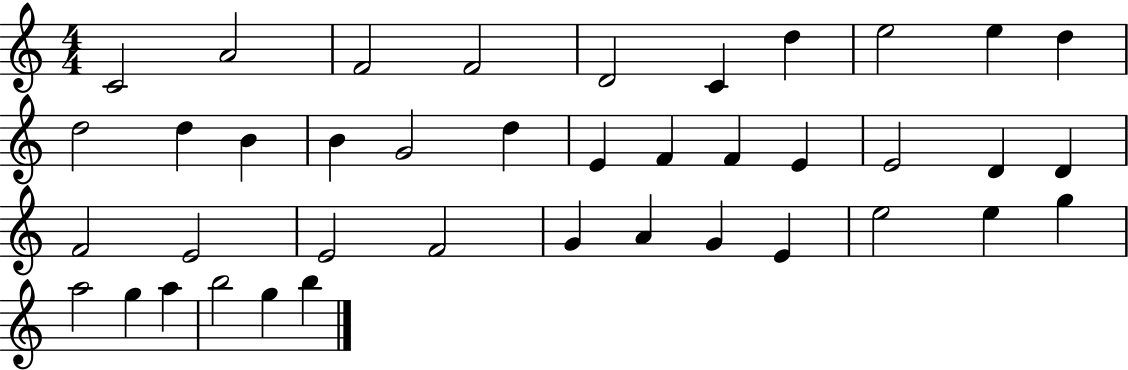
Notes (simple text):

C4/h A4/h F4/h F4/h D4/h C4/q D5/q E5/h E5/q D5/q D5/h D5/q B4/q B4/q G4/h D5/q E4/q F4/q F4/q E4/q E4/h D4/q D4/q F4/h E4/h E4/h F4/h G4/q A4/q G4/q E4/q E5/h E5/q G5/q A5/h G5/q A5/q B5/h G5/q B5/q